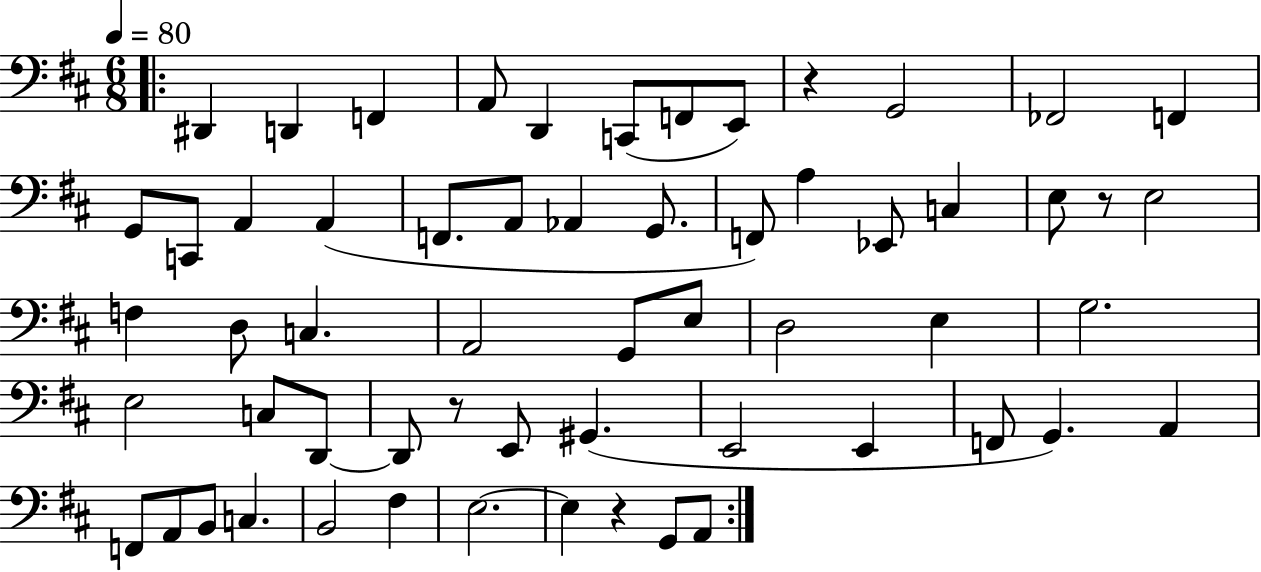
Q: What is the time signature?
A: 6/8